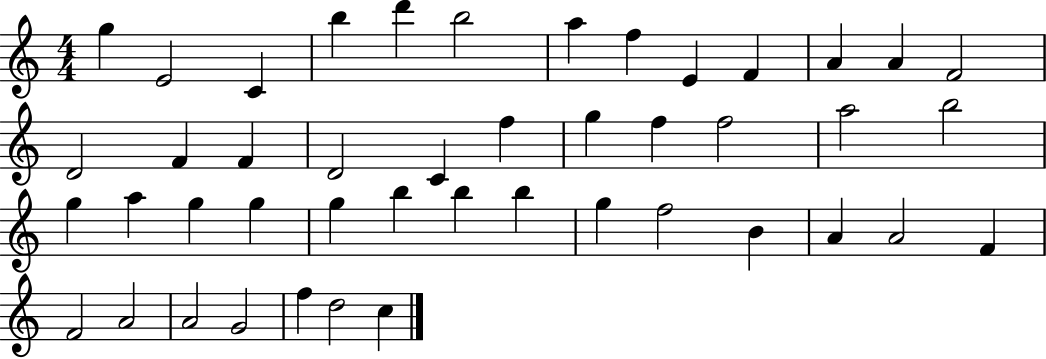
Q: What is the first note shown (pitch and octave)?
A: G5